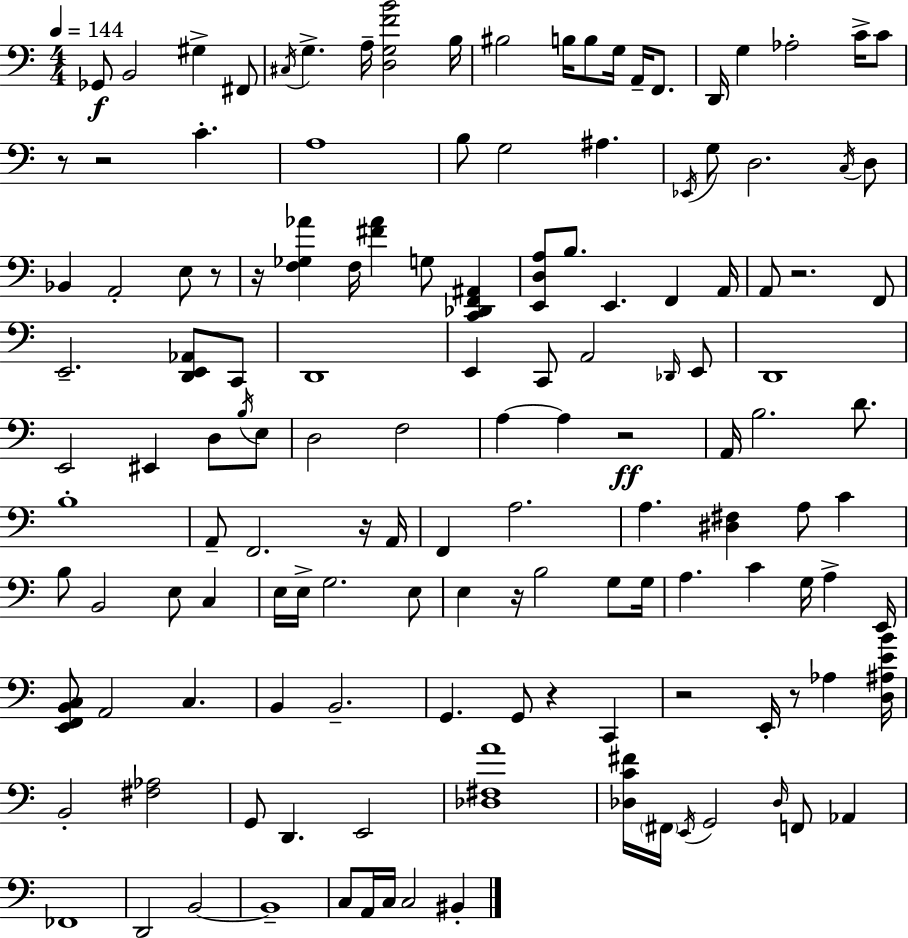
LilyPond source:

{
  \clef bass
  \numericTimeSignature
  \time 4/4
  \key a \minor
  \tempo 4 = 144
  ges,8\f b,2 gis4-> fis,8 | \acciaccatura { cis16 } g4.-> a16-- <d g f' b'>2 b16 | bis2 b16 b8 g16 a,16-- f,8. | d,16 g4 aes2-. c'16-> c'8 | \break r8 r2 c'4.-. | a1 | b8 g2 ais4. | \acciaccatura { ees,16 } g8 d2. \acciaccatura { c16 } d8 | \break bes,4 a,2-. e8 r8 | r16 <f ges aes'>4 f16 <fis' aes'>4 g8 <c, des, f, ais,>4 | <e, d a>8 b8. e,4. f,4 a,16 | a,8 r2. f,8 | \break e,2.-- <d, e, aes,>8 c,8 | d,1 | e,4 c,8 a,2 \grace { des,16 } e,8 | d,1 | \break e,2 eis,4 d8 \acciaccatura { b16 } e8 | d2 f2 | a4~ a4 r2\ff | a,16 b2. d'8. | \break b1-. | a,8-- f,2. r16 a,16 | f,4 a2. | a4. <dis fis>4 a8 c'4 | \break b8 b,2 e8 c4 | e16 e16-> g2. e8 | e4 r16 b2 g8 g16 | a4. c'4 g16 a4-> e,16 | \break <e, f, b, c>8 a,2 c4. | b,4 b,2.-- | g,4. g,8 r4 c,4 | r2 e,16-. r8 aes4 <d ais e' b'>16 | \break b,2-. <fis aes>2 | g,8 d,4. e,2 | <des fis a'>1 | <des c' fis'>16 \parenthesize fis,16 \acciaccatura { e,16 } g,2 \grace { des16 } f,8 aes,4 | \break fes,1 | d,2 b,2~ | b,1-- | c8 a,16 c16 c2 bis,4-. | \break \bar "|."
}